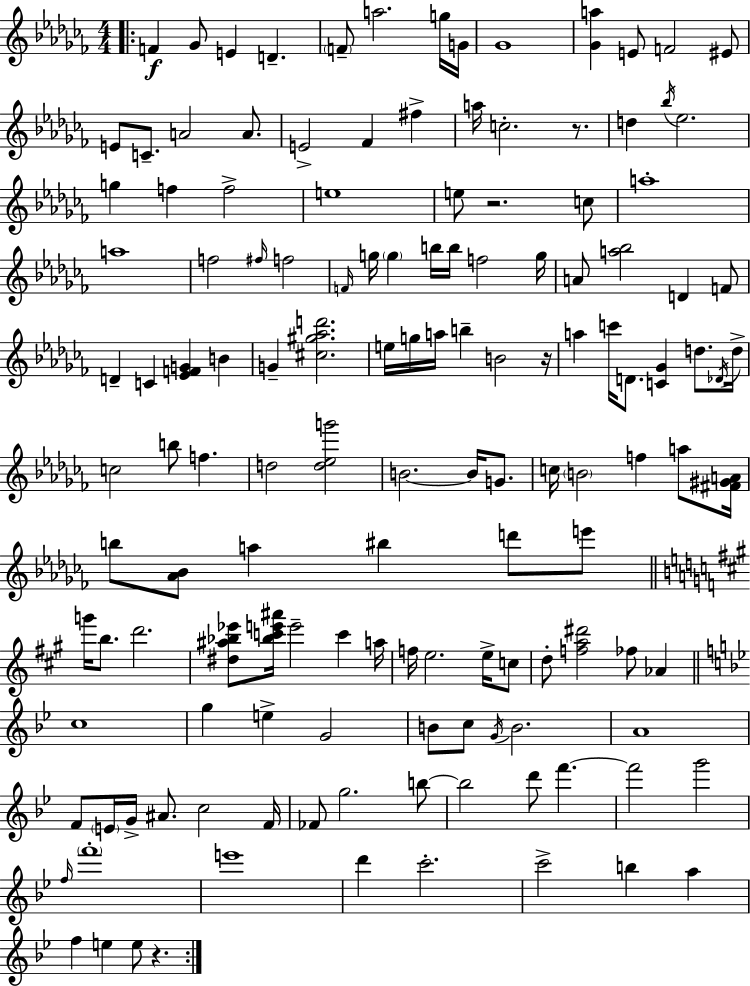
F4/q Gb4/e E4/q D4/q. F4/e A5/h. G5/s G4/s Gb4/w [Gb4,A5]/q E4/e F4/h E#4/e E4/e C4/e. A4/h A4/e. E4/h Fb4/q F#5/q A5/s C5/h. R/e. D5/q {Bb5/s} Eb5/h. G5/q F5/q F5/h E5/w E5/e R/h. C5/e A5/w A5/w F5/h {F#5/s} F5/h {F4/s} G5/s G5/q B5/s B5/s F5/h G5/s A4/e [A5,Bb5]/h D4/q F4/e D4/q C4/q [Eb4,F4,G4]/q B4/q G4/q [C#5,G#5,Ab5,D6]/h. E5/s G5/s A5/s B5/q B4/h R/s A5/q C6/s D4/e. [C4,Gb4]/q D5/e. {Db4/s} D5/s C5/h B5/e F5/q. D5/h [D5,Eb5,G6]/h B4/h. B4/s G4/e. C5/s B4/h F5/q A5/e [F#4,G#4,A4]/s B5/e [Ab4,Bb4]/e A5/q B#5/q D6/e E6/e G6/s B5/e. D6/h. [D#5,A#5,Bb5,Eb6]/e [Bb5,C6,E6,A#6]/s E6/h C6/q A5/s F5/s E5/h. E5/s C5/e D5/e [F5,A5,D#6]/h Fb5/e Ab4/q C5/w G5/q E5/q G4/h B4/e C5/e {G4/s} B4/h. A4/w F4/e E4/s G4/s A#4/e. C5/h F4/s Fb4/e G5/h. B5/e B5/h D6/e F6/q. F6/h G6/h {F5/s} F6/w E6/w D6/q C6/h. C6/h B5/q A5/q F5/q E5/q E5/e R/q.